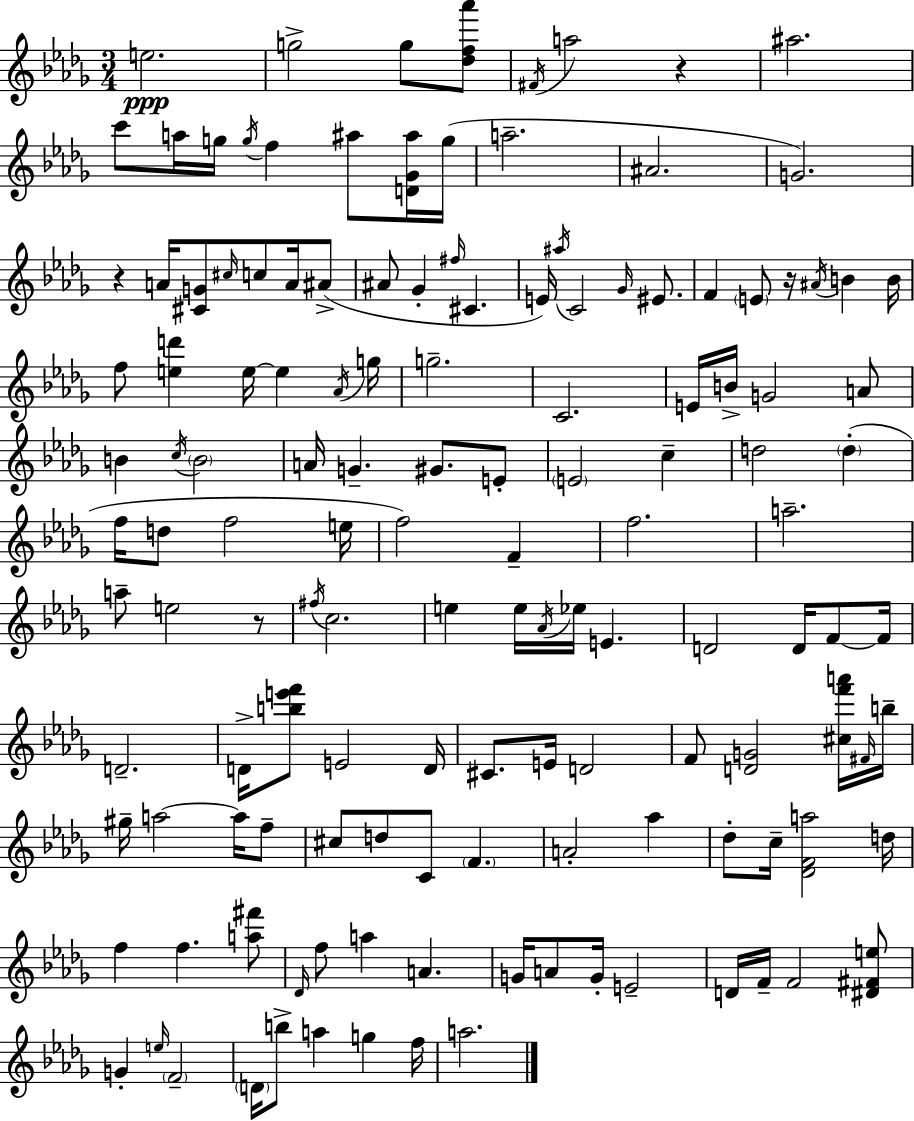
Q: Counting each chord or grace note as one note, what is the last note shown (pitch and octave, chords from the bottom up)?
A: A5